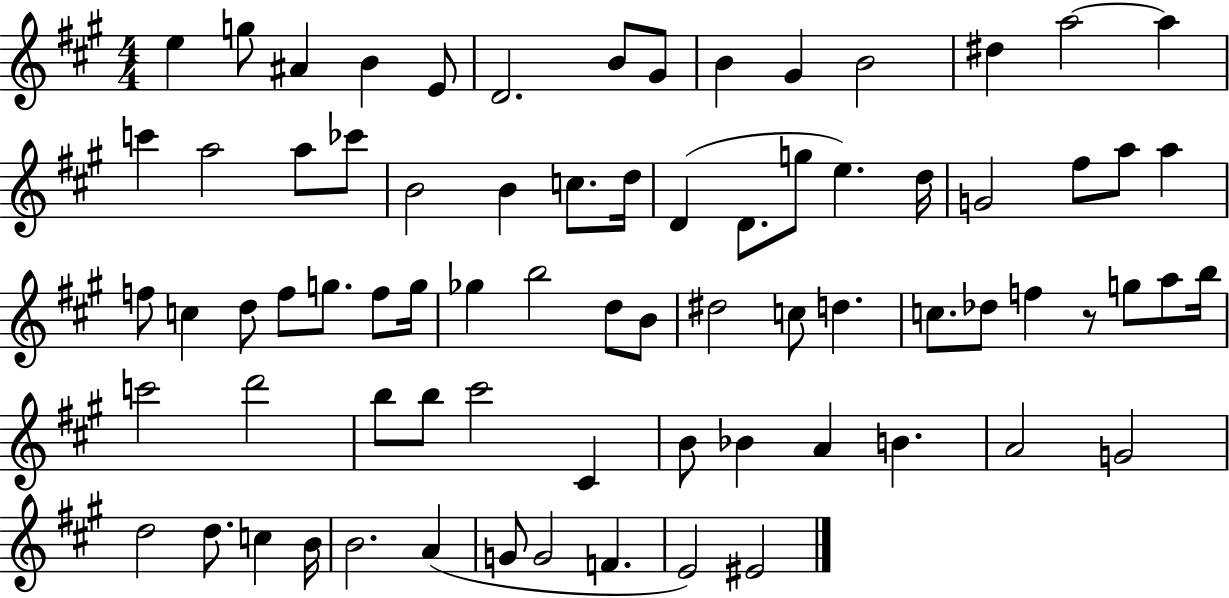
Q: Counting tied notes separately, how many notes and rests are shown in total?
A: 75